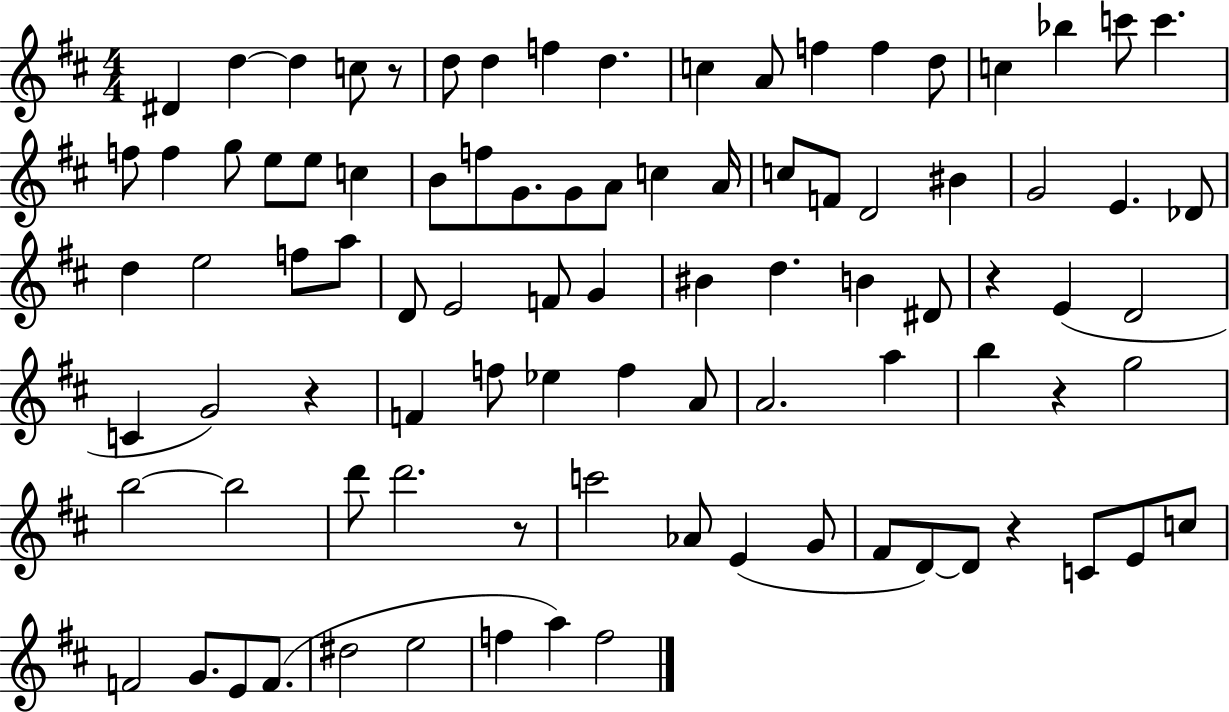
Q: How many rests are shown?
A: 6